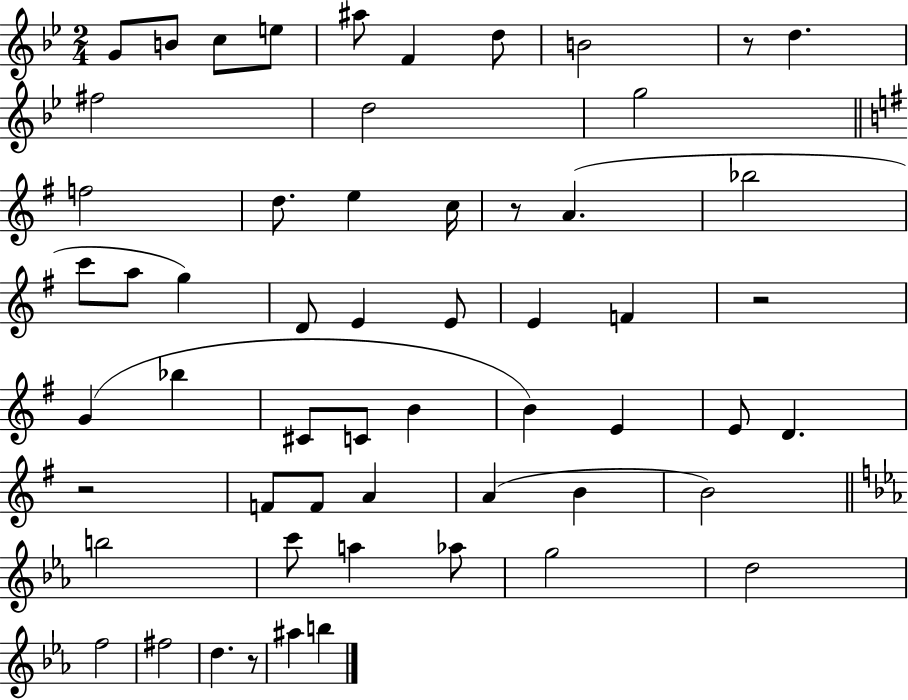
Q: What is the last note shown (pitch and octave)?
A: B5